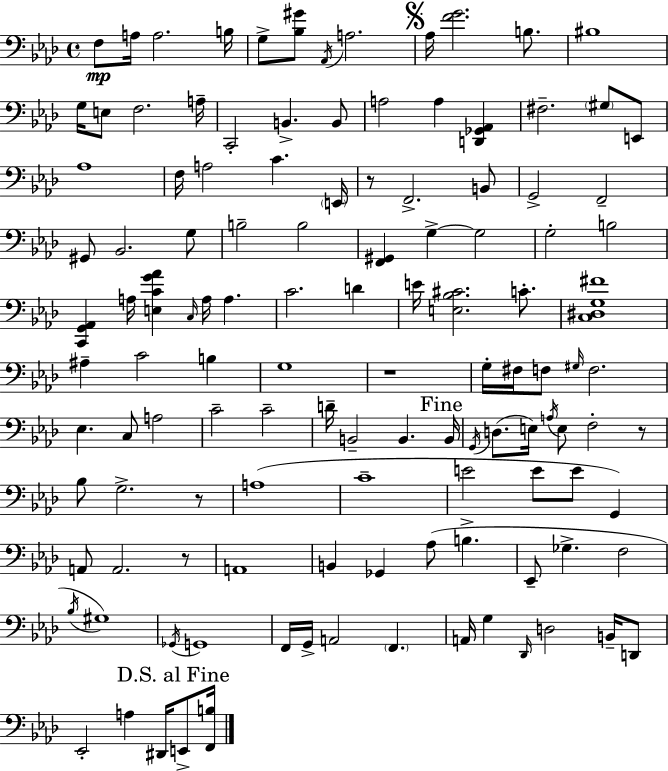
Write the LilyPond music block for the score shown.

{
  \clef bass
  \time 4/4
  \defaultTimeSignature
  \key aes \major
  f8\mp a16 a2. b16 | g8-> <bes gis'>8 \acciaccatura { aes,16 } a2. | \mark \markup { \musicglyph "scripts.segno" } aes16 <f' g'>2. b8. | bis1 | \break g16 e8 f2. a16-- | c,2-. b,4.-> b,8 | a2 a4 <d, ges, aes,>4 | fis2.-- \parenthesize gis8 e,8 | \break aes1 | f16 a2 c'4. \parenthesize e,16 | r8 f,2.-> b,8 | g,2-> f,2-- | \break gis,8 bes,2. g8 | b2-- b2 | <f, gis,>4 g4->~ g2 | g2-. b2 | \break <c, g, aes,>4 a16 <e c' g' aes'>4 \grace { c16 } a16 a4. | c'2. d'4 | e'16 <e bes cis'>2. c'8.-. | <c dis g fis'>1 | \break ais4-- c'2 b4 | g1 | r1 | g16-. fis16 f8 \grace { gis16 } f2. | \break ees4. c8 a2 | c'2-- c'2-- | d'16-- b,2-- b,4. b,16 | \once \override Score.RehearsalMark.break-visibility = #begin-of-line-invisible \once \override Score.RehearsalMark.self-alignment-X = #RIGHT \mark "Fine" \acciaccatura { g,16 }( d8. e16) \acciaccatura { a16 } e8 f2-. r8 | \break bes8 g2.-> r8 | a1( | c'1-- | e'2 e'8 e'8 g,4) | \break a,8 a,2. r8 | a,1 | b,4 ges,4 aes8( b4.-> | ees,8-- ges4.-> f2 | \break \acciaccatura { bes16 }) gis1 | \acciaccatura { ges,16 } g,1 | f,16 g,16-> a,2 \parenthesize f,4. | a,16 g4 \grace { des,16 } d2 b,16-- d,8 | \break ees,2-. a4 dis,16 e,8-> <f, b>16 | \once \override Score.RehearsalMark.break-visibility = #begin-of-line-invisible \once \override Score.RehearsalMark.self-alignment-X = #RIGHT \mark "D.S. al Fine" \bar "|."
}